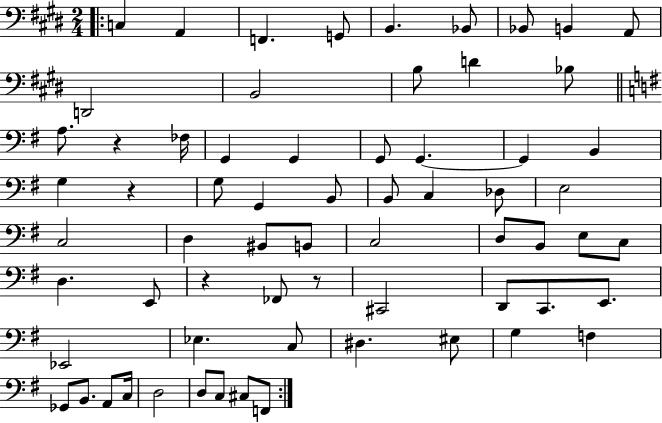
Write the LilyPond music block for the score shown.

{
  \clef bass
  \numericTimeSignature
  \time 2/4
  \key e \major
  \repeat volta 2 { \bar ".|:" c4 a,4 | f,4. g,8 | b,4. bes,8 | bes,8 b,4 a,8 | \break d,2 | b,2 | b8 d'4 bes8 | \bar "||" \break \key g \major a8. r4 fes16 | g,4 g,4 | g,8 g,4.~ | g,4 b,4 | \break g4 r4 | g8 g,4 b,8 | b,8 c4 des8 | e2 | \break c2 | d4 bis,8 b,8 | c2 | d8 b,8 e8 c8 | \break d4. e,8 | r4 fes,8 r8 | cis,2 | d,8 c,8. e,8. | \break ees,2 | ees4. c8 | dis4. eis8 | g4 f4 | \break ges,8 b,8. a,8 c16 | d2 | d8 c8 cis8 f,8 | }
}